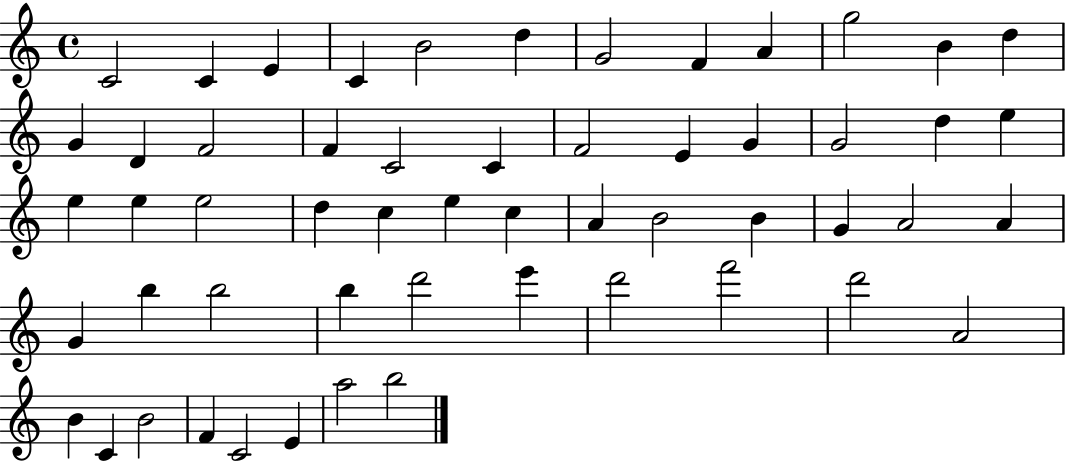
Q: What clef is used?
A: treble